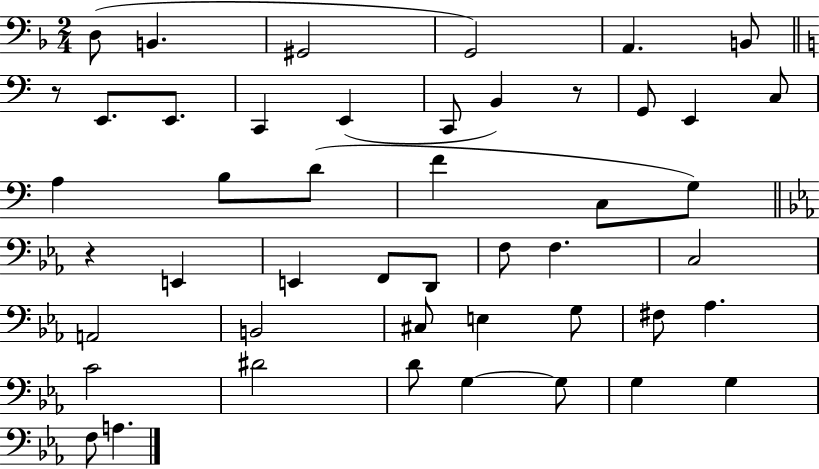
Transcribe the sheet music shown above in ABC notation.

X:1
T:
M:2/4
L:1/8
K:F clef=bass
(D, =B,,3 | ^G,,4 | G,,4) | A,,3 =B,, ||
K:Am clef=bass
z E,,3/2 E,,3/2 | C,,2 (E,,2 | C,, B,,2) z | G,, E,,2 C, |
A,2 B, (D | F2 C, G,) ||
K:Cm clef=bass
z2 =E,,2 | =E,,2 F,, D,, | F, F,3 | C,4 |
=A,,4 | =B,,4 | ^C, =E,2 G, | ^F, A,3 |
C4 | ^D4 | D G,2- G, | G,2 G,2 |
F, =A,3 |]